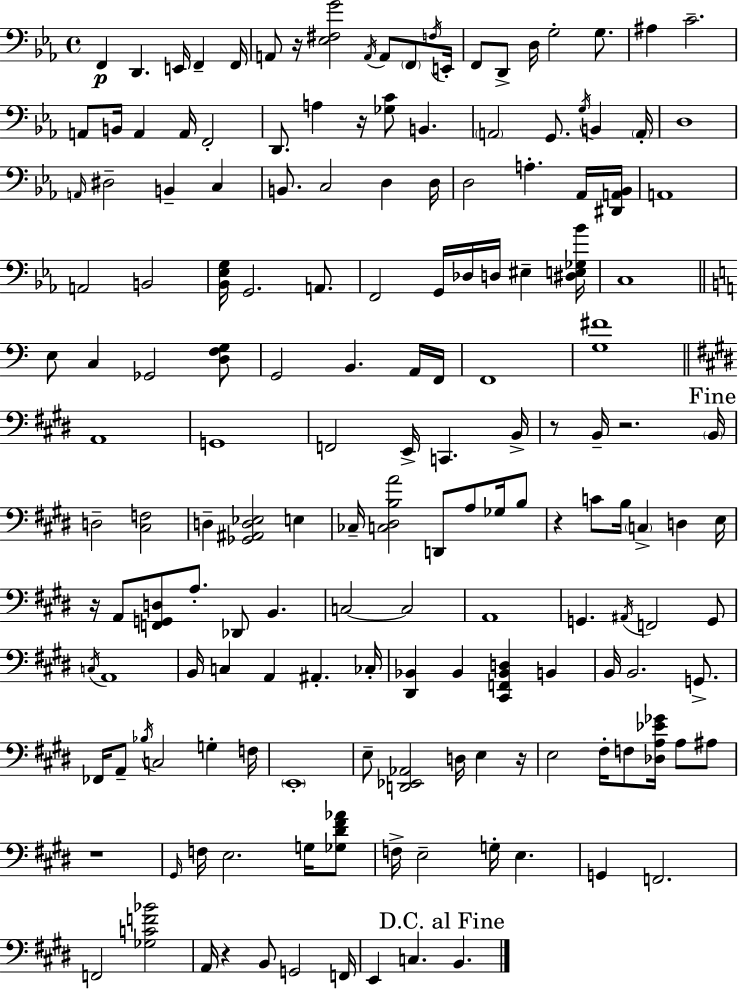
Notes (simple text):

F2/q D2/q. E2/s F2/q F2/s A2/e R/s [Eb3,F#3,G4]/h {A2/s} A2/e F2/e {F3/s} E2/s F2/e D2/e D3/s G3/h G3/e. A#3/q C4/h. A2/e B2/s A2/q A2/s F2/h D2/e. A3/q R/s [Gb3,C4]/e B2/q. A2/h G2/e. {G3/s} B2/q A2/s D3/w {A2/s} D#3/h B2/q C3/q B2/e. C3/h D3/q D3/s D3/h A3/q. Ab2/s [D#2,A2,Bb2]/s A2/w A2/h B2/h [Bb2,Eb3,G3]/s G2/h. A2/e. F2/h G2/s Db3/s D3/s E#3/q [D#3,E3,Gb3,Bb4]/s C3/w E3/e C3/q Gb2/h [D3,F3,G3]/e G2/h B2/q. A2/s F2/s F2/w [G3,F#4]/w A2/w G2/w F2/h E2/s C2/q. B2/s R/e B2/s R/h. B2/s D3/h [C#3,F3]/h D3/q [Gb2,A#2,D3,Eb3]/h E3/q Cb3/s [C3,D#3,B3,A4]/h D2/e A3/e Gb3/s B3/e R/q C4/e B3/s C3/q D3/q E3/s R/s A2/e [F2,G2,D3]/e A3/e. Db2/e B2/q. C3/h C3/h A2/w G2/q. {A#2/s} F2/h G2/e {C3/s} A2/w B2/s C3/q A2/q A#2/q. Cb3/s [D#2,Bb2]/q Bb2/q [C#2,F2,Bb2,D3]/q B2/q B2/s B2/h. G2/e. Fb2/s A2/e {Bb3/s} C3/h G3/q F3/s E2/w E3/e [D2,Eb2,Ab2]/h D3/s E3/q R/s E3/h F#3/s F3/e [Db3,A3,Eb4,Gb4]/s A3/e A#3/e R/w {G#2/s} F3/s E3/h. G3/s [Gb3,D#4,F#4,Ab4]/e F3/s E3/h G3/s E3/q. G2/q F2/h. F2/h [Gb3,C4,F4,Bb4]/h A2/s R/q B2/e G2/h F2/s E2/q C3/q. B2/q.